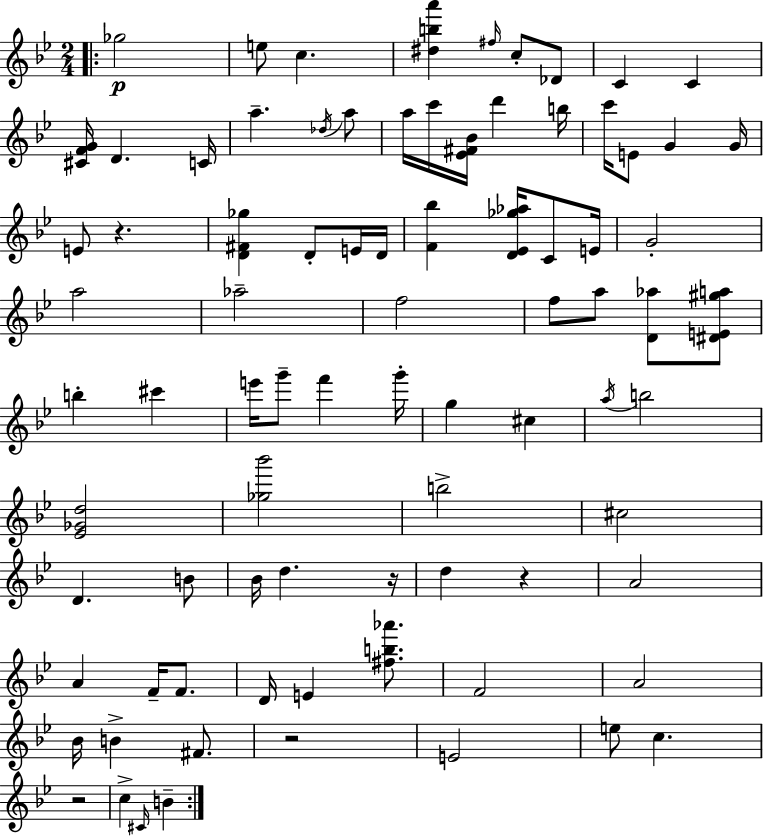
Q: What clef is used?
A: treble